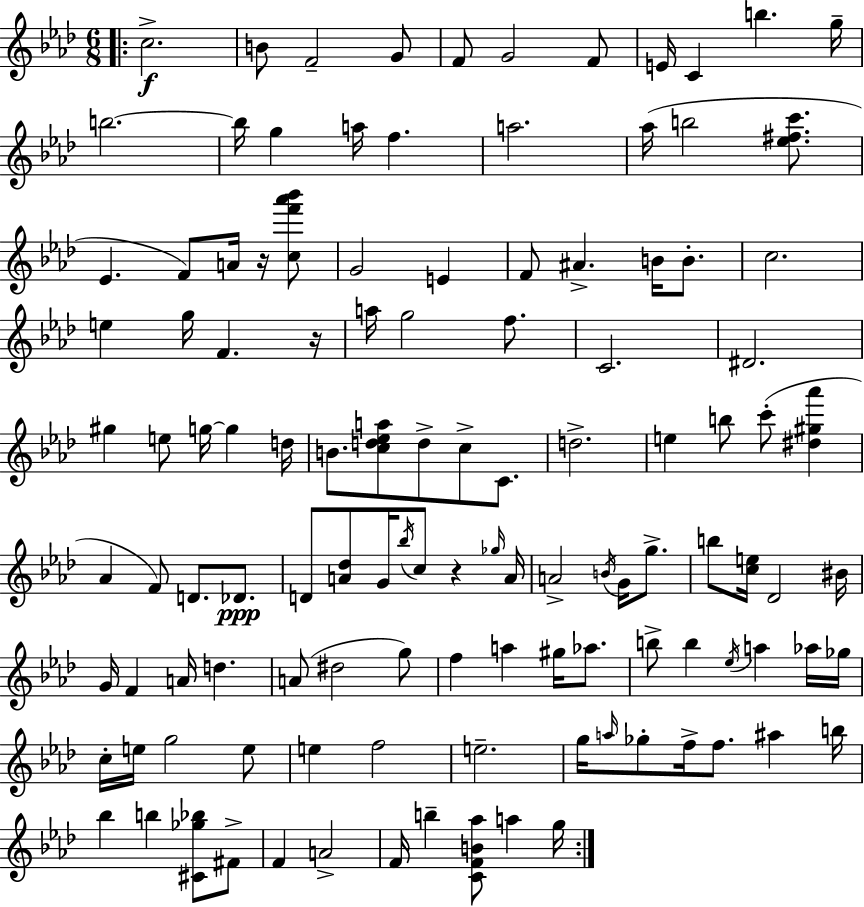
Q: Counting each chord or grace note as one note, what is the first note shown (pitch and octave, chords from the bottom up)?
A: C5